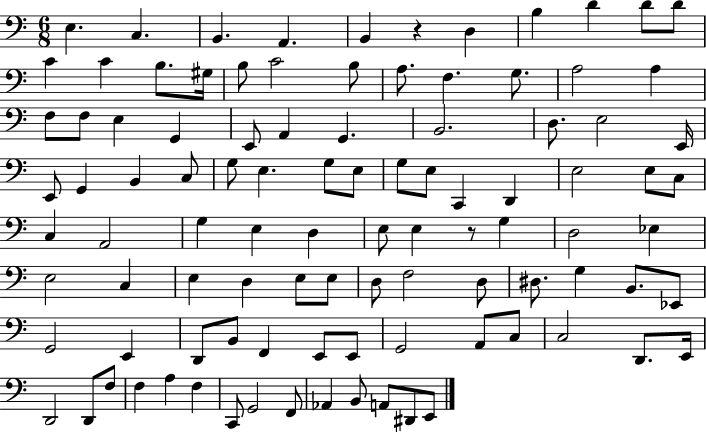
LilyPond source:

{
  \clef bass
  \numericTimeSignature
  \time 6/8
  \key c \major
  e4. c4. | b,4. a,4. | b,4 r4 d4 | b4 d'4 d'8 d'8 | \break c'4 c'4 b8. gis16 | b8 c'2 b8 | a8. f4. g8. | a2 a4 | \break f8 f8 e4 g,4 | e,8 a,4 g,4. | b,2. | d8. e2 e,16 | \break e,8 g,4 b,4 c8 | g8 e4. g8 e8 | g8 e8 c,4 d,4 | e2 e8 c8 | \break c4 a,2 | g4 e4 d4 | e8 e4 r8 g4 | d2 ees4 | \break e2 c4 | e4 d4 e8 e8 | d8 f2 d8 | dis8. g4 b,8. ees,8 | \break g,2 e,4 | d,8 b,8 f,4 e,8 e,8 | g,2 a,8 c8 | c2 d,8. e,16 | \break d,2 d,8 f8 | f4 a4 f4 | c,8 g,2 f,8 | aes,4 b,8 a,8 dis,8 e,8 | \break \bar "|."
}